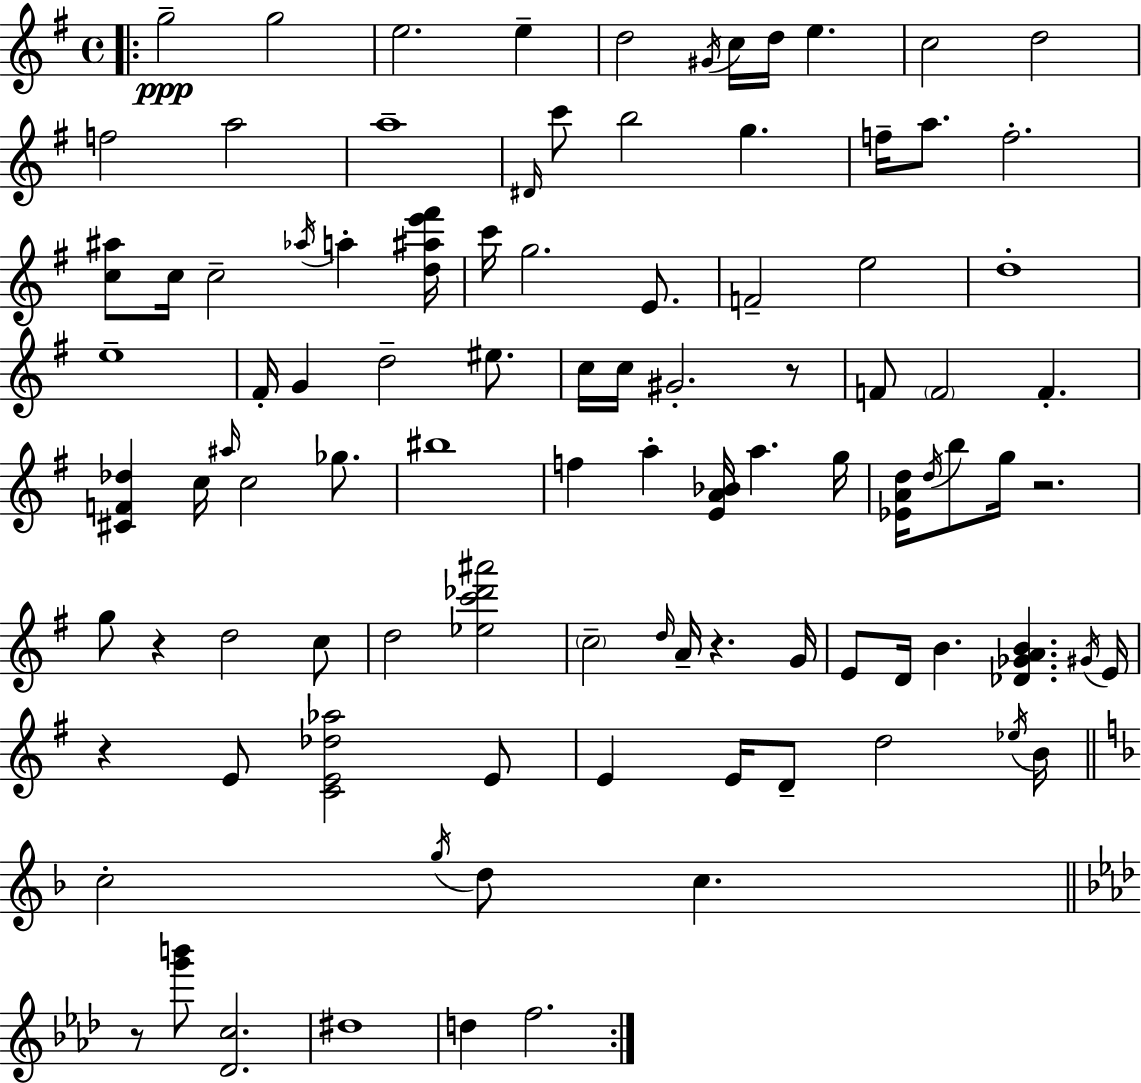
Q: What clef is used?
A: treble